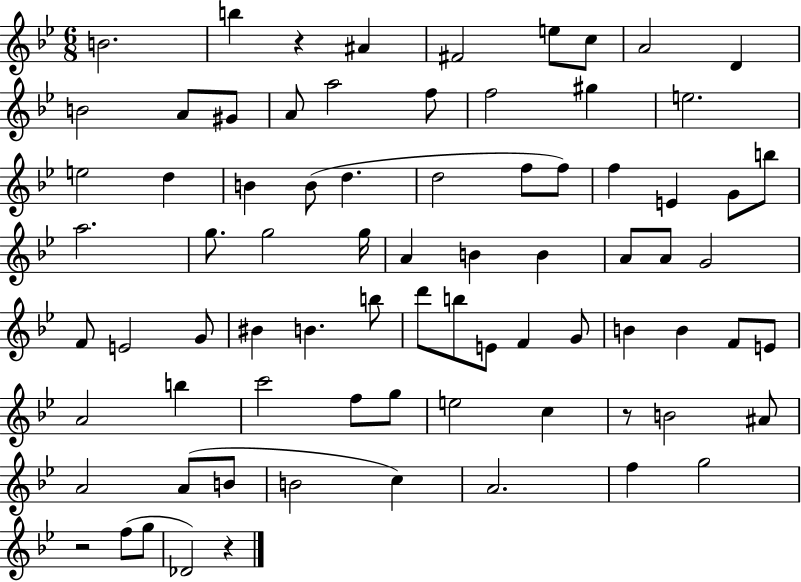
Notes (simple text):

B4/h. B5/q R/q A#4/q F#4/h E5/e C5/e A4/h D4/q B4/h A4/e G#4/e A4/e A5/h F5/e F5/h G#5/q E5/h. E5/h D5/q B4/q B4/e D5/q. D5/h F5/e F5/e F5/q E4/q G4/e B5/e A5/h. G5/e. G5/h G5/s A4/q B4/q B4/q A4/e A4/e G4/h F4/e E4/h G4/e B#4/q B4/q. B5/e D6/e B5/e E4/e F4/q G4/e B4/q B4/q F4/e E4/e A4/h B5/q C6/h F5/e G5/e E5/h C5/q R/e B4/h A#4/e A4/h A4/e B4/e B4/h C5/q A4/h. F5/q G5/h R/h F5/e G5/e Db4/h R/q